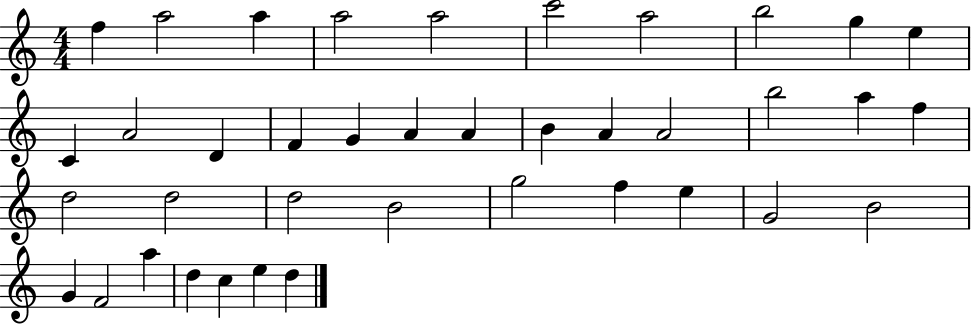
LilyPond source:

{
  \clef treble
  \numericTimeSignature
  \time 4/4
  \key c \major
  f''4 a''2 a''4 | a''2 a''2 | c'''2 a''2 | b''2 g''4 e''4 | \break c'4 a'2 d'4 | f'4 g'4 a'4 a'4 | b'4 a'4 a'2 | b''2 a''4 f''4 | \break d''2 d''2 | d''2 b'2 | g''2 f''4 e''4 | g'2 b'2 | \break g'4 f'2 a''4 | d''4 c''4 e''4 d''4 | \bar "|."
}